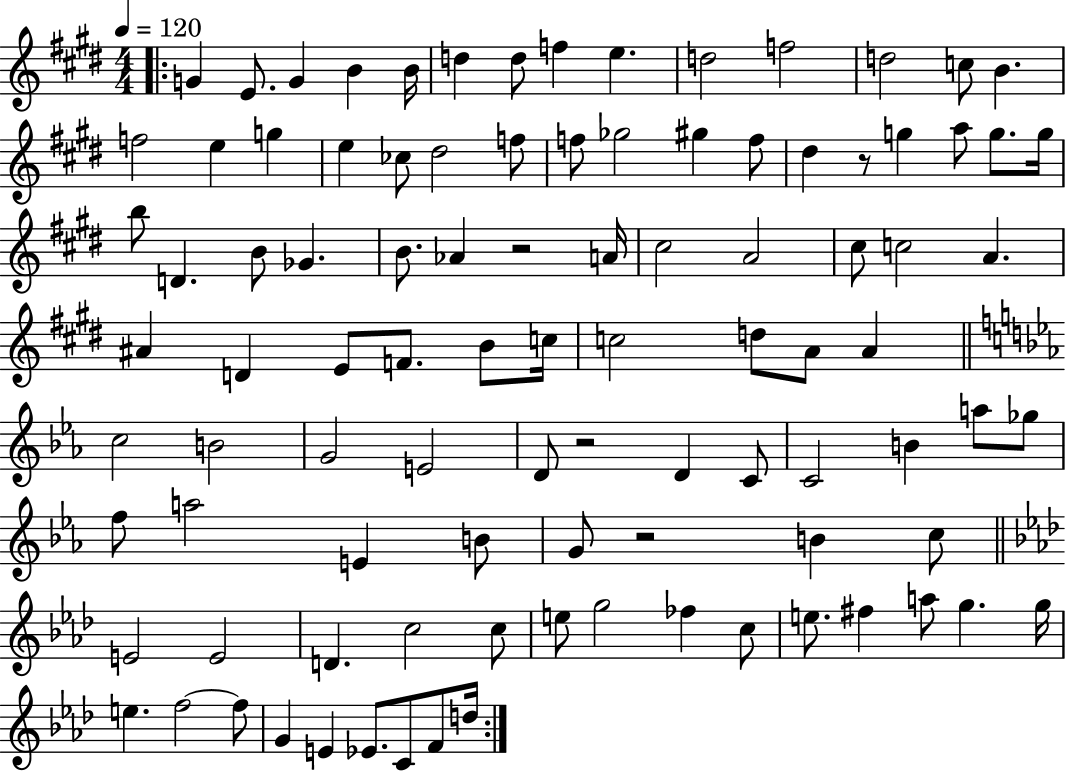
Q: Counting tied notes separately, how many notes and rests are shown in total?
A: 97